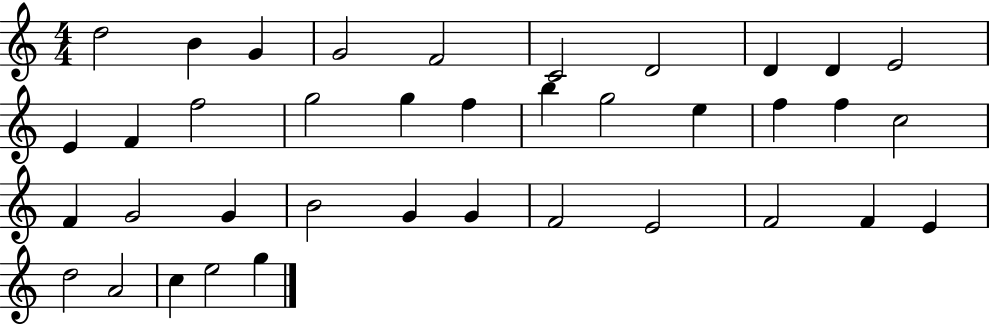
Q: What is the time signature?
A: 4/4